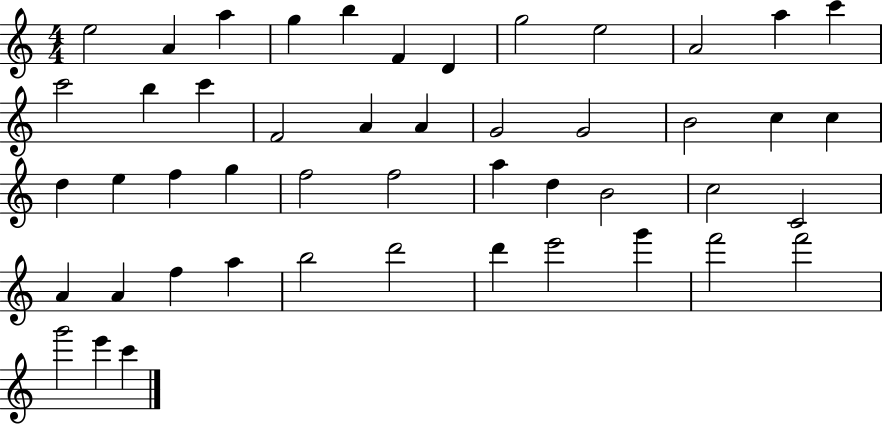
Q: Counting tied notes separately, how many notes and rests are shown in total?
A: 48